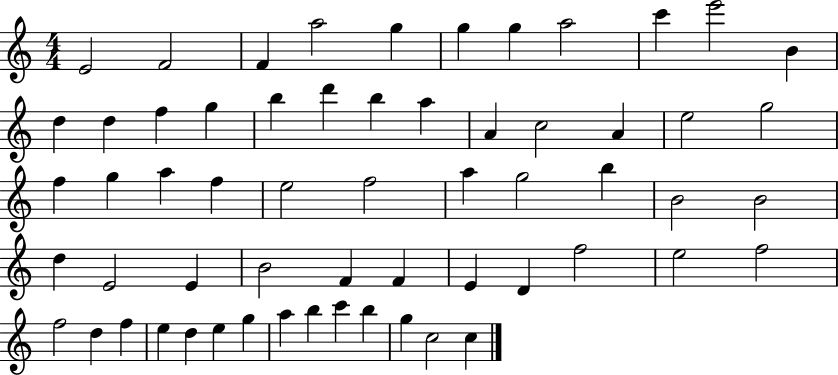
{
  \clef treble
  \numericTimeSignature
  \time 4/4
  \key c \major
  e'2 f'2 | f'4 a''2 g''4 | g''4 g''4 a''2 | c'''4 e'''2 b'4 | \break d''4 d''4 f''4 g''4 | b''4 d'''4 b''4 a''4 | a'4 c''2 a'4 | e''2 g''2 | \break f''4 g''4 a''4 f''4 | e''2 f''2 | a''4 g''2 b''4 | b'2 b'2 | \break d''4 e'2 e'4 | b'2 f'4 f'4 | e'4 d'4 f''2 | e''2 f''2 | \break f''2 d''4 f''4 | e''4 d''4 e''4 g''4 | a''4 b''4 c'''4 b''4 | g''4 c''2 c''4 | \break \bar "|."
}